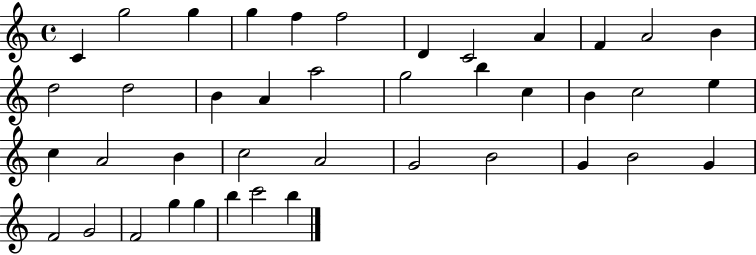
{
  \clef treble
  \time 4/4
  \defaultTimeSignature
  \key c \major
  c'4 g''2 g''4 | g''4 f''4 f''2 | d'4 c'2 a'4 | f'4 a'2 b'4 | \break d''2 d''2 | b'4 a'4 a''2 | g''2 b''4 c''4 | b'4 c''2 e''4 | \break c''4 a'2 b'4 | c''2 a'2 | g'2 b'2 | g'4 b'2 g'4 | \break f'2 g'2 | f'2 g''4 g''4 | b''4 c'''2 b''4 | \bar "|."
}